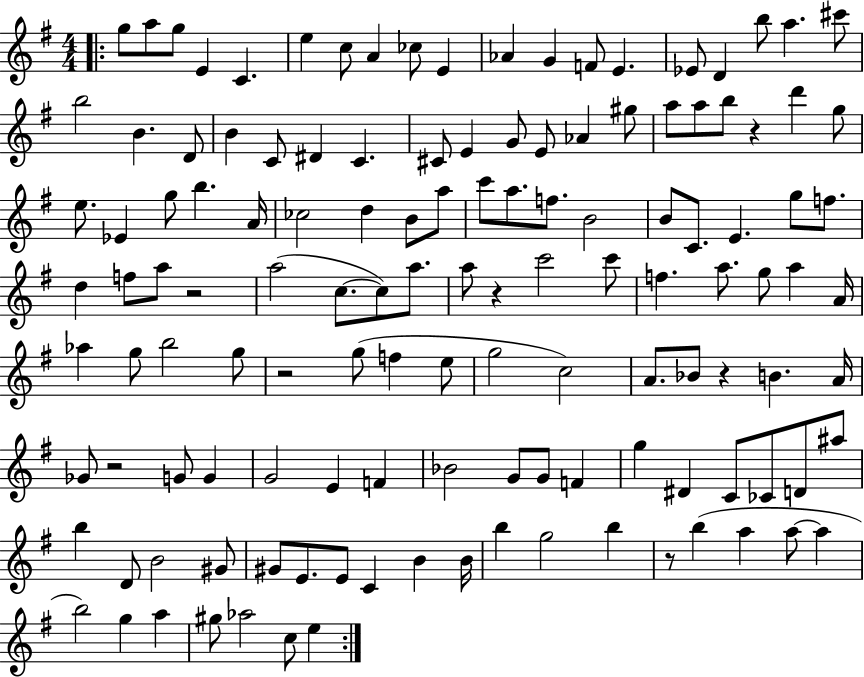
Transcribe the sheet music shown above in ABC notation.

X:1
T:
M:4/4
L:1/8
K:G
|: g a g E2 C3 | e2 c A2 _c E2 | _A2 G2 =F E3 | _E D2 b a3 ^c' |
b4 B3 D | B2 C ^D2 C3 | ^C E2 G E _A2 ^g | a a b z2 d'2 g |
e3/2 _E2 g b3 A/2 | _c4 d2 B a | c' a3/2 =f3/2 B4 | B C3/2 E3 g =f3/2 |
d2 =f a z4 | (a4 c3/2- c) a3/2 | a z2 c'4 c' | =f3 a3/2 g a2 A/2 |
_a2 g b4 g | z4 (g =f2 e | g4 c4) | A3/2 _B z2 =B3 A/2 |
_G z4 =G =G2 | G4 E2 =F2 | _B4 G G =F2 | g2 ^D2 C _C =D ^a |
b2 D B4 ^G | ^G E3/2 E C2 B2 B/2 | b2 g4 b2 | z (b2 a2 a- a2 |
b4) g2 a2 | ^g _a4 c e2 :|